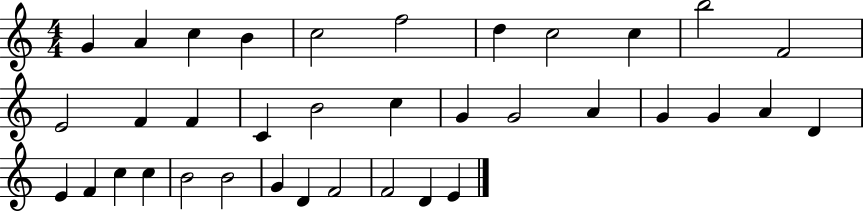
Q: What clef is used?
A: treble